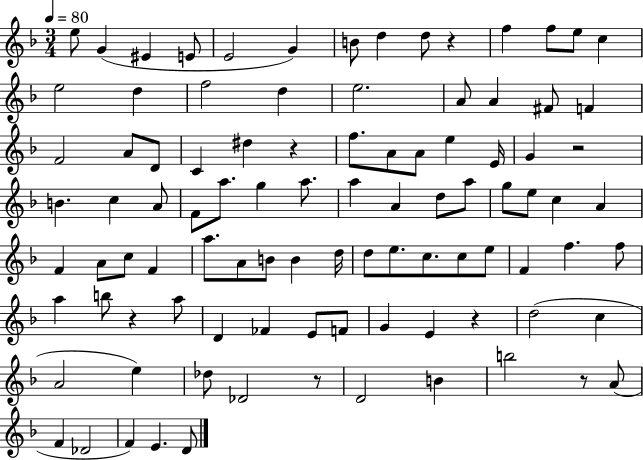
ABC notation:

X:1
T:
M:3/4
L:1/8
Q:1/4=80
K:F
e (G2 ^E2 =E | E4 G2) | =B d2 d z2 | f2 f e c2 |
e4 d2 | f4 d2 | e6 | A A2 ^F =F2 |
F4 A D | C2 ^d2 z2 | f3/2 A A e2 E/2 | G2 z4 |
=B3 c2 A | F a3/2 g2 a3/2 | a2 A2 d a | g e c2 A2 |
F2 A c F2 | a3/2 A =B =B2 d/2 | d e3/2 c3/2 c e | F2 f3 f |
a2 =b z2 a | D2 _F2 E =F | G2 E2 z2 | (d4 c2 |
A4 e2) | _d _D4 z | D4 =B2 | =b4 z (A |
F2 _D4 | F2) E3 D |]